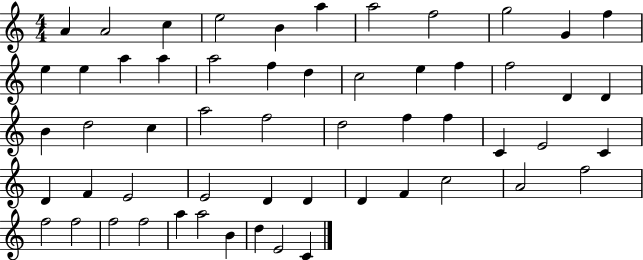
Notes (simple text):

A4/q A4/h C5/q E5/h B4/q A5/q A5/h F5/h G5/h G4/q F5/q E5/q E5/q A5/q A5/q A5/h F5/q D5/q C5/h E5/q F5/q F5/h D4/q D4/q B4/q D5/h C5/q A5/h F5/h D5/h F5/q F5/q C4/q E4/h C4/q D4/q F4/q E4/h E4/h D4/q D4/q D4/q F4/q C5/h A4/h F5/h F5/h F5/h F5/h F5/h A5/q A5/h B4/q D5/q E4/h C4/q